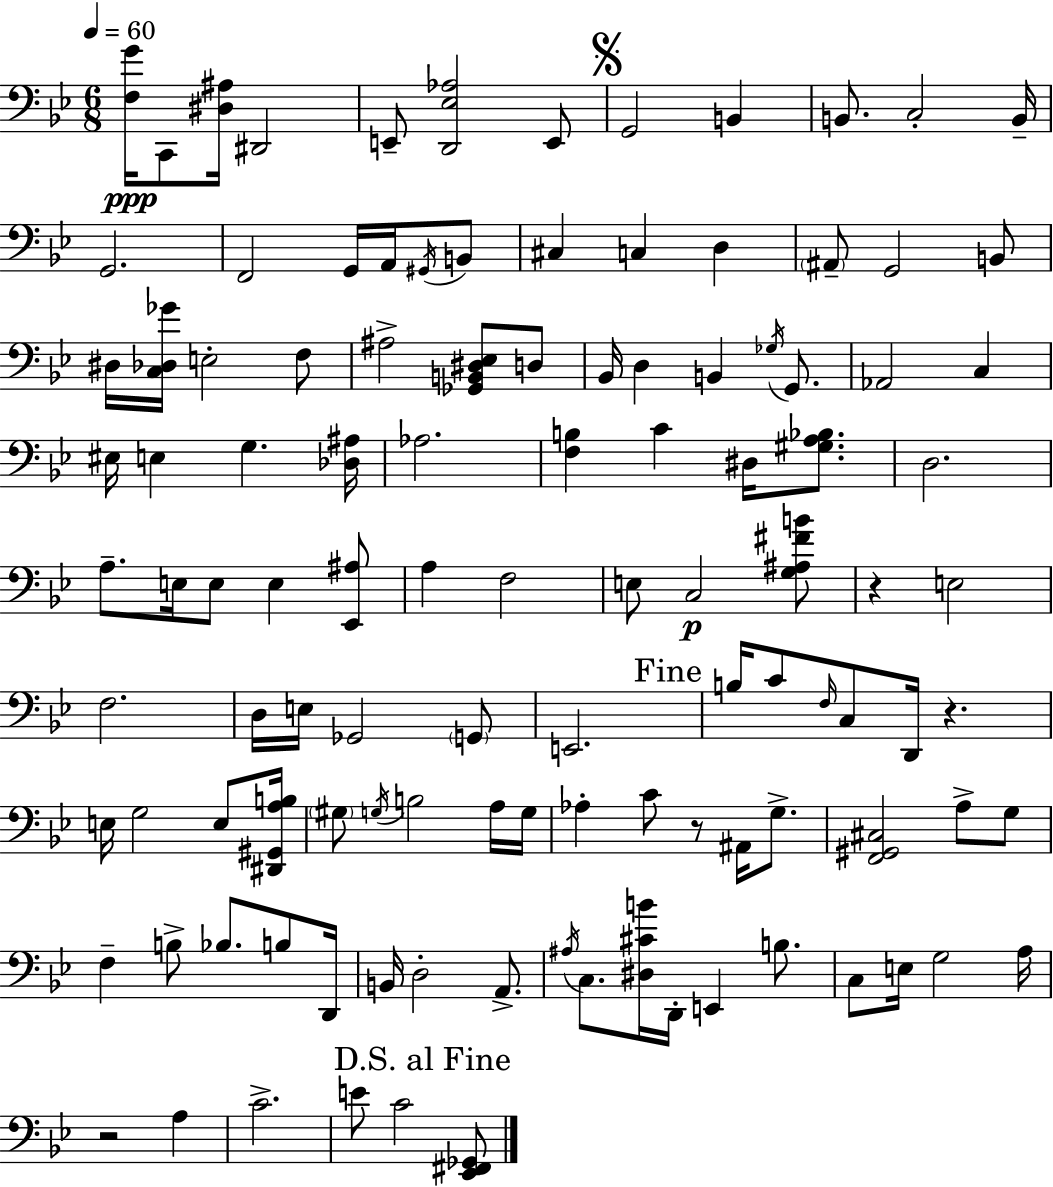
[F3,G4]/s C2/e [D#3,A#3]/s D#2/h E2/e [D2,Eb3,Ab3]/h E2/e G2/h B2/q B2/e. C3/h B2/s G2/h. F2/h G2/s A2/s {G#2/s} B2/e C#3/q C3/q D3/q A#2/e G2/h B2/e D#3/s [C3,Db3,Gb4]/s E3/h F3/e A#3/h [Gb2,B2,D#3,Eb3]/e D3/e Bb2/s D3/q B2/q {Gb3/s} G2/e. Ab2/h C3/q E#3/s E3/q G3/q. [Db3,A#3]/s Ab3/h. [F3,B3]/q C4/q D#3/s [G#3,A3,Bb3]/e. D3/h. A3/e. E3/s E3/e E3/q [Eb2,A#3]/e A3/q F3/h E3/e C3/h [G3,A#3,F#4,B4]/e R/q E3/h F3/h. D3/s E3/s Gb2/h G2/e E2/h. B3/s C4/e {F3/s} C3/e D2/s R/q. E3/s G3/h E3/e [D#2,G#2,A3,B3]/s G#3/e {G3/s} B3/h A3/s G3/s Ab3/q C4/e R/e A#2/s G3/e. [F2,G#2,C#3]/h A3/e G3/e F3/q B3/e Bb3/e. B3/e D2/s B2/s D3/h A2/e. {A#3/s} C3/e. [D#3,C#4,B4]/s D2/s E2/q B3/e. C3/e E3/s G3/h A3/s R/h A3/q C4/h. E4/e C4/h [Eb2,F#2,Gb2]/e